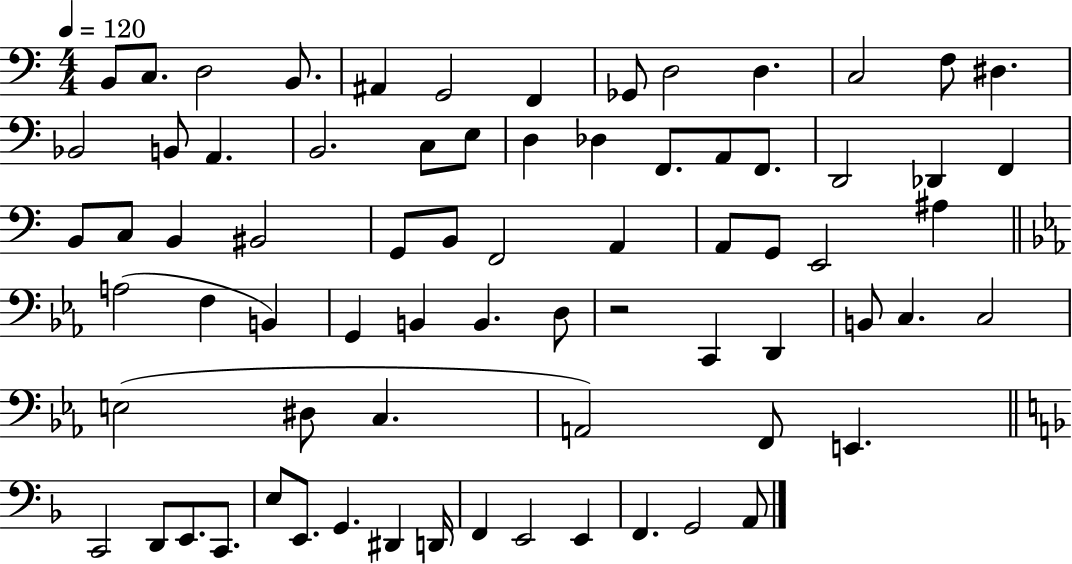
X:1
T:
M:4/4
L:1/8
Q:1/4=120
K:C clef=bass
B,, C,3/2 D,4 B,,3/2 | ^A,,2 G,,4 F,,2 | _G,, D,4 D,3 | C,4 F, ^D,3 |
_B,,4 =B,, A,,3 | B,,6 C, E, | D,2 _D,2 F,,3/2 A,, F,,3/2 | D,,4 _D,,2 F,,2 |
B,, C, B,,2 ^B,,4 | G,, B,, F,,4 A,,2 | A,, G,, E,,4 ^A,2 ||
K:Eb clef=bass
(=A,4 F,2 =B,,2) | G,,2 =B,,2 =B,,3 D, | z4 C,,2 D,,2 | =B,, C,3 C,4 |
(=E,4 ^D, C,3 | =A,,4) F,, =E,,3 ||
K:Dm clef=bass
C,,4 D,, E,,3/2 C,,3/2 | E, E,,3/2 G,,3 ^D,,2 =D,,/2 | F,,2 E,,4 E,,2 | F,,3 G,,4 A,, |]